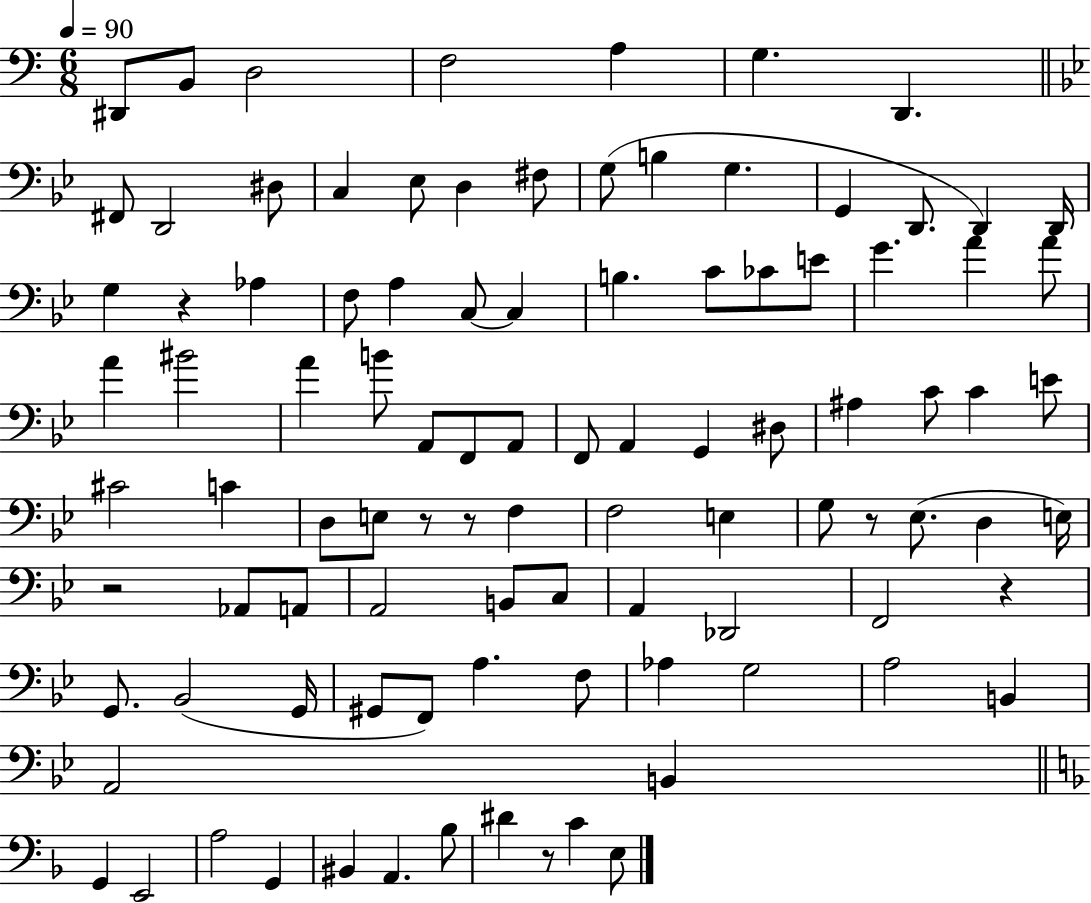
D#2/e B2/e D3/h F3/h A3/q G3/q. D2/q. F#2/e D2/h D#3/e C3/q Eb3/e D3/q F#3/e G3/e B3/q G3/q. G2/q D2/e. D2/q D2/s G3/q R/q Ab3/q F3/e A3/q C3/e C3/q B3/q. C4/e Cb4/e E4/e G4/q. A4/q A4/e A4/q B#4/h A4/q B4/e A2/e F2/e A2/e F2/e A2/q G2/q D#3/e A#3/q C4/e C4/q E4/e C#4/h C4/q D3/e E3/e R/e R/e F3/q F3/h E3/q G3/e R/e Eb3/e. D3/q E3/s R/h Ab2/e A2/e A2/h B2/e C3/e A2/q Db2/h F2/h R/q G2/e. Bb2/h G2/s G#2/e F2/e A3/q. F3/e Ab3/q G3/h A3/h B2/q A2/h B2/q G2/q E2/h A3/h G2/q B#2/q A2/q. Bb3/e D#4/q R/e C4/q E3/e